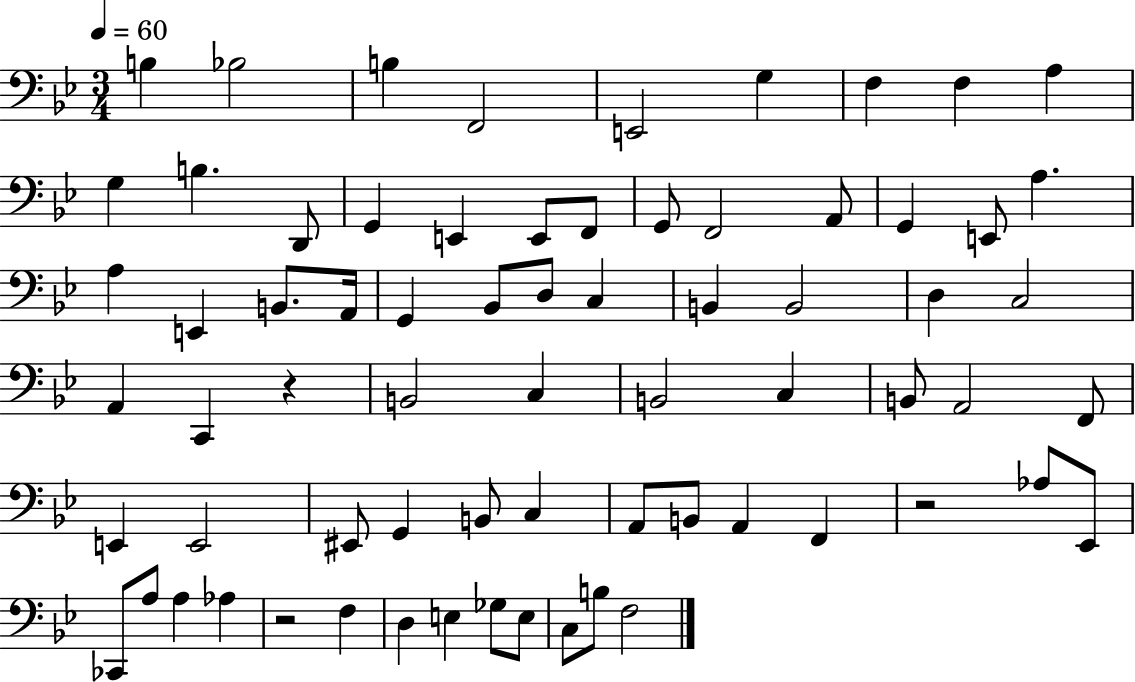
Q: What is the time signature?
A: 3/4